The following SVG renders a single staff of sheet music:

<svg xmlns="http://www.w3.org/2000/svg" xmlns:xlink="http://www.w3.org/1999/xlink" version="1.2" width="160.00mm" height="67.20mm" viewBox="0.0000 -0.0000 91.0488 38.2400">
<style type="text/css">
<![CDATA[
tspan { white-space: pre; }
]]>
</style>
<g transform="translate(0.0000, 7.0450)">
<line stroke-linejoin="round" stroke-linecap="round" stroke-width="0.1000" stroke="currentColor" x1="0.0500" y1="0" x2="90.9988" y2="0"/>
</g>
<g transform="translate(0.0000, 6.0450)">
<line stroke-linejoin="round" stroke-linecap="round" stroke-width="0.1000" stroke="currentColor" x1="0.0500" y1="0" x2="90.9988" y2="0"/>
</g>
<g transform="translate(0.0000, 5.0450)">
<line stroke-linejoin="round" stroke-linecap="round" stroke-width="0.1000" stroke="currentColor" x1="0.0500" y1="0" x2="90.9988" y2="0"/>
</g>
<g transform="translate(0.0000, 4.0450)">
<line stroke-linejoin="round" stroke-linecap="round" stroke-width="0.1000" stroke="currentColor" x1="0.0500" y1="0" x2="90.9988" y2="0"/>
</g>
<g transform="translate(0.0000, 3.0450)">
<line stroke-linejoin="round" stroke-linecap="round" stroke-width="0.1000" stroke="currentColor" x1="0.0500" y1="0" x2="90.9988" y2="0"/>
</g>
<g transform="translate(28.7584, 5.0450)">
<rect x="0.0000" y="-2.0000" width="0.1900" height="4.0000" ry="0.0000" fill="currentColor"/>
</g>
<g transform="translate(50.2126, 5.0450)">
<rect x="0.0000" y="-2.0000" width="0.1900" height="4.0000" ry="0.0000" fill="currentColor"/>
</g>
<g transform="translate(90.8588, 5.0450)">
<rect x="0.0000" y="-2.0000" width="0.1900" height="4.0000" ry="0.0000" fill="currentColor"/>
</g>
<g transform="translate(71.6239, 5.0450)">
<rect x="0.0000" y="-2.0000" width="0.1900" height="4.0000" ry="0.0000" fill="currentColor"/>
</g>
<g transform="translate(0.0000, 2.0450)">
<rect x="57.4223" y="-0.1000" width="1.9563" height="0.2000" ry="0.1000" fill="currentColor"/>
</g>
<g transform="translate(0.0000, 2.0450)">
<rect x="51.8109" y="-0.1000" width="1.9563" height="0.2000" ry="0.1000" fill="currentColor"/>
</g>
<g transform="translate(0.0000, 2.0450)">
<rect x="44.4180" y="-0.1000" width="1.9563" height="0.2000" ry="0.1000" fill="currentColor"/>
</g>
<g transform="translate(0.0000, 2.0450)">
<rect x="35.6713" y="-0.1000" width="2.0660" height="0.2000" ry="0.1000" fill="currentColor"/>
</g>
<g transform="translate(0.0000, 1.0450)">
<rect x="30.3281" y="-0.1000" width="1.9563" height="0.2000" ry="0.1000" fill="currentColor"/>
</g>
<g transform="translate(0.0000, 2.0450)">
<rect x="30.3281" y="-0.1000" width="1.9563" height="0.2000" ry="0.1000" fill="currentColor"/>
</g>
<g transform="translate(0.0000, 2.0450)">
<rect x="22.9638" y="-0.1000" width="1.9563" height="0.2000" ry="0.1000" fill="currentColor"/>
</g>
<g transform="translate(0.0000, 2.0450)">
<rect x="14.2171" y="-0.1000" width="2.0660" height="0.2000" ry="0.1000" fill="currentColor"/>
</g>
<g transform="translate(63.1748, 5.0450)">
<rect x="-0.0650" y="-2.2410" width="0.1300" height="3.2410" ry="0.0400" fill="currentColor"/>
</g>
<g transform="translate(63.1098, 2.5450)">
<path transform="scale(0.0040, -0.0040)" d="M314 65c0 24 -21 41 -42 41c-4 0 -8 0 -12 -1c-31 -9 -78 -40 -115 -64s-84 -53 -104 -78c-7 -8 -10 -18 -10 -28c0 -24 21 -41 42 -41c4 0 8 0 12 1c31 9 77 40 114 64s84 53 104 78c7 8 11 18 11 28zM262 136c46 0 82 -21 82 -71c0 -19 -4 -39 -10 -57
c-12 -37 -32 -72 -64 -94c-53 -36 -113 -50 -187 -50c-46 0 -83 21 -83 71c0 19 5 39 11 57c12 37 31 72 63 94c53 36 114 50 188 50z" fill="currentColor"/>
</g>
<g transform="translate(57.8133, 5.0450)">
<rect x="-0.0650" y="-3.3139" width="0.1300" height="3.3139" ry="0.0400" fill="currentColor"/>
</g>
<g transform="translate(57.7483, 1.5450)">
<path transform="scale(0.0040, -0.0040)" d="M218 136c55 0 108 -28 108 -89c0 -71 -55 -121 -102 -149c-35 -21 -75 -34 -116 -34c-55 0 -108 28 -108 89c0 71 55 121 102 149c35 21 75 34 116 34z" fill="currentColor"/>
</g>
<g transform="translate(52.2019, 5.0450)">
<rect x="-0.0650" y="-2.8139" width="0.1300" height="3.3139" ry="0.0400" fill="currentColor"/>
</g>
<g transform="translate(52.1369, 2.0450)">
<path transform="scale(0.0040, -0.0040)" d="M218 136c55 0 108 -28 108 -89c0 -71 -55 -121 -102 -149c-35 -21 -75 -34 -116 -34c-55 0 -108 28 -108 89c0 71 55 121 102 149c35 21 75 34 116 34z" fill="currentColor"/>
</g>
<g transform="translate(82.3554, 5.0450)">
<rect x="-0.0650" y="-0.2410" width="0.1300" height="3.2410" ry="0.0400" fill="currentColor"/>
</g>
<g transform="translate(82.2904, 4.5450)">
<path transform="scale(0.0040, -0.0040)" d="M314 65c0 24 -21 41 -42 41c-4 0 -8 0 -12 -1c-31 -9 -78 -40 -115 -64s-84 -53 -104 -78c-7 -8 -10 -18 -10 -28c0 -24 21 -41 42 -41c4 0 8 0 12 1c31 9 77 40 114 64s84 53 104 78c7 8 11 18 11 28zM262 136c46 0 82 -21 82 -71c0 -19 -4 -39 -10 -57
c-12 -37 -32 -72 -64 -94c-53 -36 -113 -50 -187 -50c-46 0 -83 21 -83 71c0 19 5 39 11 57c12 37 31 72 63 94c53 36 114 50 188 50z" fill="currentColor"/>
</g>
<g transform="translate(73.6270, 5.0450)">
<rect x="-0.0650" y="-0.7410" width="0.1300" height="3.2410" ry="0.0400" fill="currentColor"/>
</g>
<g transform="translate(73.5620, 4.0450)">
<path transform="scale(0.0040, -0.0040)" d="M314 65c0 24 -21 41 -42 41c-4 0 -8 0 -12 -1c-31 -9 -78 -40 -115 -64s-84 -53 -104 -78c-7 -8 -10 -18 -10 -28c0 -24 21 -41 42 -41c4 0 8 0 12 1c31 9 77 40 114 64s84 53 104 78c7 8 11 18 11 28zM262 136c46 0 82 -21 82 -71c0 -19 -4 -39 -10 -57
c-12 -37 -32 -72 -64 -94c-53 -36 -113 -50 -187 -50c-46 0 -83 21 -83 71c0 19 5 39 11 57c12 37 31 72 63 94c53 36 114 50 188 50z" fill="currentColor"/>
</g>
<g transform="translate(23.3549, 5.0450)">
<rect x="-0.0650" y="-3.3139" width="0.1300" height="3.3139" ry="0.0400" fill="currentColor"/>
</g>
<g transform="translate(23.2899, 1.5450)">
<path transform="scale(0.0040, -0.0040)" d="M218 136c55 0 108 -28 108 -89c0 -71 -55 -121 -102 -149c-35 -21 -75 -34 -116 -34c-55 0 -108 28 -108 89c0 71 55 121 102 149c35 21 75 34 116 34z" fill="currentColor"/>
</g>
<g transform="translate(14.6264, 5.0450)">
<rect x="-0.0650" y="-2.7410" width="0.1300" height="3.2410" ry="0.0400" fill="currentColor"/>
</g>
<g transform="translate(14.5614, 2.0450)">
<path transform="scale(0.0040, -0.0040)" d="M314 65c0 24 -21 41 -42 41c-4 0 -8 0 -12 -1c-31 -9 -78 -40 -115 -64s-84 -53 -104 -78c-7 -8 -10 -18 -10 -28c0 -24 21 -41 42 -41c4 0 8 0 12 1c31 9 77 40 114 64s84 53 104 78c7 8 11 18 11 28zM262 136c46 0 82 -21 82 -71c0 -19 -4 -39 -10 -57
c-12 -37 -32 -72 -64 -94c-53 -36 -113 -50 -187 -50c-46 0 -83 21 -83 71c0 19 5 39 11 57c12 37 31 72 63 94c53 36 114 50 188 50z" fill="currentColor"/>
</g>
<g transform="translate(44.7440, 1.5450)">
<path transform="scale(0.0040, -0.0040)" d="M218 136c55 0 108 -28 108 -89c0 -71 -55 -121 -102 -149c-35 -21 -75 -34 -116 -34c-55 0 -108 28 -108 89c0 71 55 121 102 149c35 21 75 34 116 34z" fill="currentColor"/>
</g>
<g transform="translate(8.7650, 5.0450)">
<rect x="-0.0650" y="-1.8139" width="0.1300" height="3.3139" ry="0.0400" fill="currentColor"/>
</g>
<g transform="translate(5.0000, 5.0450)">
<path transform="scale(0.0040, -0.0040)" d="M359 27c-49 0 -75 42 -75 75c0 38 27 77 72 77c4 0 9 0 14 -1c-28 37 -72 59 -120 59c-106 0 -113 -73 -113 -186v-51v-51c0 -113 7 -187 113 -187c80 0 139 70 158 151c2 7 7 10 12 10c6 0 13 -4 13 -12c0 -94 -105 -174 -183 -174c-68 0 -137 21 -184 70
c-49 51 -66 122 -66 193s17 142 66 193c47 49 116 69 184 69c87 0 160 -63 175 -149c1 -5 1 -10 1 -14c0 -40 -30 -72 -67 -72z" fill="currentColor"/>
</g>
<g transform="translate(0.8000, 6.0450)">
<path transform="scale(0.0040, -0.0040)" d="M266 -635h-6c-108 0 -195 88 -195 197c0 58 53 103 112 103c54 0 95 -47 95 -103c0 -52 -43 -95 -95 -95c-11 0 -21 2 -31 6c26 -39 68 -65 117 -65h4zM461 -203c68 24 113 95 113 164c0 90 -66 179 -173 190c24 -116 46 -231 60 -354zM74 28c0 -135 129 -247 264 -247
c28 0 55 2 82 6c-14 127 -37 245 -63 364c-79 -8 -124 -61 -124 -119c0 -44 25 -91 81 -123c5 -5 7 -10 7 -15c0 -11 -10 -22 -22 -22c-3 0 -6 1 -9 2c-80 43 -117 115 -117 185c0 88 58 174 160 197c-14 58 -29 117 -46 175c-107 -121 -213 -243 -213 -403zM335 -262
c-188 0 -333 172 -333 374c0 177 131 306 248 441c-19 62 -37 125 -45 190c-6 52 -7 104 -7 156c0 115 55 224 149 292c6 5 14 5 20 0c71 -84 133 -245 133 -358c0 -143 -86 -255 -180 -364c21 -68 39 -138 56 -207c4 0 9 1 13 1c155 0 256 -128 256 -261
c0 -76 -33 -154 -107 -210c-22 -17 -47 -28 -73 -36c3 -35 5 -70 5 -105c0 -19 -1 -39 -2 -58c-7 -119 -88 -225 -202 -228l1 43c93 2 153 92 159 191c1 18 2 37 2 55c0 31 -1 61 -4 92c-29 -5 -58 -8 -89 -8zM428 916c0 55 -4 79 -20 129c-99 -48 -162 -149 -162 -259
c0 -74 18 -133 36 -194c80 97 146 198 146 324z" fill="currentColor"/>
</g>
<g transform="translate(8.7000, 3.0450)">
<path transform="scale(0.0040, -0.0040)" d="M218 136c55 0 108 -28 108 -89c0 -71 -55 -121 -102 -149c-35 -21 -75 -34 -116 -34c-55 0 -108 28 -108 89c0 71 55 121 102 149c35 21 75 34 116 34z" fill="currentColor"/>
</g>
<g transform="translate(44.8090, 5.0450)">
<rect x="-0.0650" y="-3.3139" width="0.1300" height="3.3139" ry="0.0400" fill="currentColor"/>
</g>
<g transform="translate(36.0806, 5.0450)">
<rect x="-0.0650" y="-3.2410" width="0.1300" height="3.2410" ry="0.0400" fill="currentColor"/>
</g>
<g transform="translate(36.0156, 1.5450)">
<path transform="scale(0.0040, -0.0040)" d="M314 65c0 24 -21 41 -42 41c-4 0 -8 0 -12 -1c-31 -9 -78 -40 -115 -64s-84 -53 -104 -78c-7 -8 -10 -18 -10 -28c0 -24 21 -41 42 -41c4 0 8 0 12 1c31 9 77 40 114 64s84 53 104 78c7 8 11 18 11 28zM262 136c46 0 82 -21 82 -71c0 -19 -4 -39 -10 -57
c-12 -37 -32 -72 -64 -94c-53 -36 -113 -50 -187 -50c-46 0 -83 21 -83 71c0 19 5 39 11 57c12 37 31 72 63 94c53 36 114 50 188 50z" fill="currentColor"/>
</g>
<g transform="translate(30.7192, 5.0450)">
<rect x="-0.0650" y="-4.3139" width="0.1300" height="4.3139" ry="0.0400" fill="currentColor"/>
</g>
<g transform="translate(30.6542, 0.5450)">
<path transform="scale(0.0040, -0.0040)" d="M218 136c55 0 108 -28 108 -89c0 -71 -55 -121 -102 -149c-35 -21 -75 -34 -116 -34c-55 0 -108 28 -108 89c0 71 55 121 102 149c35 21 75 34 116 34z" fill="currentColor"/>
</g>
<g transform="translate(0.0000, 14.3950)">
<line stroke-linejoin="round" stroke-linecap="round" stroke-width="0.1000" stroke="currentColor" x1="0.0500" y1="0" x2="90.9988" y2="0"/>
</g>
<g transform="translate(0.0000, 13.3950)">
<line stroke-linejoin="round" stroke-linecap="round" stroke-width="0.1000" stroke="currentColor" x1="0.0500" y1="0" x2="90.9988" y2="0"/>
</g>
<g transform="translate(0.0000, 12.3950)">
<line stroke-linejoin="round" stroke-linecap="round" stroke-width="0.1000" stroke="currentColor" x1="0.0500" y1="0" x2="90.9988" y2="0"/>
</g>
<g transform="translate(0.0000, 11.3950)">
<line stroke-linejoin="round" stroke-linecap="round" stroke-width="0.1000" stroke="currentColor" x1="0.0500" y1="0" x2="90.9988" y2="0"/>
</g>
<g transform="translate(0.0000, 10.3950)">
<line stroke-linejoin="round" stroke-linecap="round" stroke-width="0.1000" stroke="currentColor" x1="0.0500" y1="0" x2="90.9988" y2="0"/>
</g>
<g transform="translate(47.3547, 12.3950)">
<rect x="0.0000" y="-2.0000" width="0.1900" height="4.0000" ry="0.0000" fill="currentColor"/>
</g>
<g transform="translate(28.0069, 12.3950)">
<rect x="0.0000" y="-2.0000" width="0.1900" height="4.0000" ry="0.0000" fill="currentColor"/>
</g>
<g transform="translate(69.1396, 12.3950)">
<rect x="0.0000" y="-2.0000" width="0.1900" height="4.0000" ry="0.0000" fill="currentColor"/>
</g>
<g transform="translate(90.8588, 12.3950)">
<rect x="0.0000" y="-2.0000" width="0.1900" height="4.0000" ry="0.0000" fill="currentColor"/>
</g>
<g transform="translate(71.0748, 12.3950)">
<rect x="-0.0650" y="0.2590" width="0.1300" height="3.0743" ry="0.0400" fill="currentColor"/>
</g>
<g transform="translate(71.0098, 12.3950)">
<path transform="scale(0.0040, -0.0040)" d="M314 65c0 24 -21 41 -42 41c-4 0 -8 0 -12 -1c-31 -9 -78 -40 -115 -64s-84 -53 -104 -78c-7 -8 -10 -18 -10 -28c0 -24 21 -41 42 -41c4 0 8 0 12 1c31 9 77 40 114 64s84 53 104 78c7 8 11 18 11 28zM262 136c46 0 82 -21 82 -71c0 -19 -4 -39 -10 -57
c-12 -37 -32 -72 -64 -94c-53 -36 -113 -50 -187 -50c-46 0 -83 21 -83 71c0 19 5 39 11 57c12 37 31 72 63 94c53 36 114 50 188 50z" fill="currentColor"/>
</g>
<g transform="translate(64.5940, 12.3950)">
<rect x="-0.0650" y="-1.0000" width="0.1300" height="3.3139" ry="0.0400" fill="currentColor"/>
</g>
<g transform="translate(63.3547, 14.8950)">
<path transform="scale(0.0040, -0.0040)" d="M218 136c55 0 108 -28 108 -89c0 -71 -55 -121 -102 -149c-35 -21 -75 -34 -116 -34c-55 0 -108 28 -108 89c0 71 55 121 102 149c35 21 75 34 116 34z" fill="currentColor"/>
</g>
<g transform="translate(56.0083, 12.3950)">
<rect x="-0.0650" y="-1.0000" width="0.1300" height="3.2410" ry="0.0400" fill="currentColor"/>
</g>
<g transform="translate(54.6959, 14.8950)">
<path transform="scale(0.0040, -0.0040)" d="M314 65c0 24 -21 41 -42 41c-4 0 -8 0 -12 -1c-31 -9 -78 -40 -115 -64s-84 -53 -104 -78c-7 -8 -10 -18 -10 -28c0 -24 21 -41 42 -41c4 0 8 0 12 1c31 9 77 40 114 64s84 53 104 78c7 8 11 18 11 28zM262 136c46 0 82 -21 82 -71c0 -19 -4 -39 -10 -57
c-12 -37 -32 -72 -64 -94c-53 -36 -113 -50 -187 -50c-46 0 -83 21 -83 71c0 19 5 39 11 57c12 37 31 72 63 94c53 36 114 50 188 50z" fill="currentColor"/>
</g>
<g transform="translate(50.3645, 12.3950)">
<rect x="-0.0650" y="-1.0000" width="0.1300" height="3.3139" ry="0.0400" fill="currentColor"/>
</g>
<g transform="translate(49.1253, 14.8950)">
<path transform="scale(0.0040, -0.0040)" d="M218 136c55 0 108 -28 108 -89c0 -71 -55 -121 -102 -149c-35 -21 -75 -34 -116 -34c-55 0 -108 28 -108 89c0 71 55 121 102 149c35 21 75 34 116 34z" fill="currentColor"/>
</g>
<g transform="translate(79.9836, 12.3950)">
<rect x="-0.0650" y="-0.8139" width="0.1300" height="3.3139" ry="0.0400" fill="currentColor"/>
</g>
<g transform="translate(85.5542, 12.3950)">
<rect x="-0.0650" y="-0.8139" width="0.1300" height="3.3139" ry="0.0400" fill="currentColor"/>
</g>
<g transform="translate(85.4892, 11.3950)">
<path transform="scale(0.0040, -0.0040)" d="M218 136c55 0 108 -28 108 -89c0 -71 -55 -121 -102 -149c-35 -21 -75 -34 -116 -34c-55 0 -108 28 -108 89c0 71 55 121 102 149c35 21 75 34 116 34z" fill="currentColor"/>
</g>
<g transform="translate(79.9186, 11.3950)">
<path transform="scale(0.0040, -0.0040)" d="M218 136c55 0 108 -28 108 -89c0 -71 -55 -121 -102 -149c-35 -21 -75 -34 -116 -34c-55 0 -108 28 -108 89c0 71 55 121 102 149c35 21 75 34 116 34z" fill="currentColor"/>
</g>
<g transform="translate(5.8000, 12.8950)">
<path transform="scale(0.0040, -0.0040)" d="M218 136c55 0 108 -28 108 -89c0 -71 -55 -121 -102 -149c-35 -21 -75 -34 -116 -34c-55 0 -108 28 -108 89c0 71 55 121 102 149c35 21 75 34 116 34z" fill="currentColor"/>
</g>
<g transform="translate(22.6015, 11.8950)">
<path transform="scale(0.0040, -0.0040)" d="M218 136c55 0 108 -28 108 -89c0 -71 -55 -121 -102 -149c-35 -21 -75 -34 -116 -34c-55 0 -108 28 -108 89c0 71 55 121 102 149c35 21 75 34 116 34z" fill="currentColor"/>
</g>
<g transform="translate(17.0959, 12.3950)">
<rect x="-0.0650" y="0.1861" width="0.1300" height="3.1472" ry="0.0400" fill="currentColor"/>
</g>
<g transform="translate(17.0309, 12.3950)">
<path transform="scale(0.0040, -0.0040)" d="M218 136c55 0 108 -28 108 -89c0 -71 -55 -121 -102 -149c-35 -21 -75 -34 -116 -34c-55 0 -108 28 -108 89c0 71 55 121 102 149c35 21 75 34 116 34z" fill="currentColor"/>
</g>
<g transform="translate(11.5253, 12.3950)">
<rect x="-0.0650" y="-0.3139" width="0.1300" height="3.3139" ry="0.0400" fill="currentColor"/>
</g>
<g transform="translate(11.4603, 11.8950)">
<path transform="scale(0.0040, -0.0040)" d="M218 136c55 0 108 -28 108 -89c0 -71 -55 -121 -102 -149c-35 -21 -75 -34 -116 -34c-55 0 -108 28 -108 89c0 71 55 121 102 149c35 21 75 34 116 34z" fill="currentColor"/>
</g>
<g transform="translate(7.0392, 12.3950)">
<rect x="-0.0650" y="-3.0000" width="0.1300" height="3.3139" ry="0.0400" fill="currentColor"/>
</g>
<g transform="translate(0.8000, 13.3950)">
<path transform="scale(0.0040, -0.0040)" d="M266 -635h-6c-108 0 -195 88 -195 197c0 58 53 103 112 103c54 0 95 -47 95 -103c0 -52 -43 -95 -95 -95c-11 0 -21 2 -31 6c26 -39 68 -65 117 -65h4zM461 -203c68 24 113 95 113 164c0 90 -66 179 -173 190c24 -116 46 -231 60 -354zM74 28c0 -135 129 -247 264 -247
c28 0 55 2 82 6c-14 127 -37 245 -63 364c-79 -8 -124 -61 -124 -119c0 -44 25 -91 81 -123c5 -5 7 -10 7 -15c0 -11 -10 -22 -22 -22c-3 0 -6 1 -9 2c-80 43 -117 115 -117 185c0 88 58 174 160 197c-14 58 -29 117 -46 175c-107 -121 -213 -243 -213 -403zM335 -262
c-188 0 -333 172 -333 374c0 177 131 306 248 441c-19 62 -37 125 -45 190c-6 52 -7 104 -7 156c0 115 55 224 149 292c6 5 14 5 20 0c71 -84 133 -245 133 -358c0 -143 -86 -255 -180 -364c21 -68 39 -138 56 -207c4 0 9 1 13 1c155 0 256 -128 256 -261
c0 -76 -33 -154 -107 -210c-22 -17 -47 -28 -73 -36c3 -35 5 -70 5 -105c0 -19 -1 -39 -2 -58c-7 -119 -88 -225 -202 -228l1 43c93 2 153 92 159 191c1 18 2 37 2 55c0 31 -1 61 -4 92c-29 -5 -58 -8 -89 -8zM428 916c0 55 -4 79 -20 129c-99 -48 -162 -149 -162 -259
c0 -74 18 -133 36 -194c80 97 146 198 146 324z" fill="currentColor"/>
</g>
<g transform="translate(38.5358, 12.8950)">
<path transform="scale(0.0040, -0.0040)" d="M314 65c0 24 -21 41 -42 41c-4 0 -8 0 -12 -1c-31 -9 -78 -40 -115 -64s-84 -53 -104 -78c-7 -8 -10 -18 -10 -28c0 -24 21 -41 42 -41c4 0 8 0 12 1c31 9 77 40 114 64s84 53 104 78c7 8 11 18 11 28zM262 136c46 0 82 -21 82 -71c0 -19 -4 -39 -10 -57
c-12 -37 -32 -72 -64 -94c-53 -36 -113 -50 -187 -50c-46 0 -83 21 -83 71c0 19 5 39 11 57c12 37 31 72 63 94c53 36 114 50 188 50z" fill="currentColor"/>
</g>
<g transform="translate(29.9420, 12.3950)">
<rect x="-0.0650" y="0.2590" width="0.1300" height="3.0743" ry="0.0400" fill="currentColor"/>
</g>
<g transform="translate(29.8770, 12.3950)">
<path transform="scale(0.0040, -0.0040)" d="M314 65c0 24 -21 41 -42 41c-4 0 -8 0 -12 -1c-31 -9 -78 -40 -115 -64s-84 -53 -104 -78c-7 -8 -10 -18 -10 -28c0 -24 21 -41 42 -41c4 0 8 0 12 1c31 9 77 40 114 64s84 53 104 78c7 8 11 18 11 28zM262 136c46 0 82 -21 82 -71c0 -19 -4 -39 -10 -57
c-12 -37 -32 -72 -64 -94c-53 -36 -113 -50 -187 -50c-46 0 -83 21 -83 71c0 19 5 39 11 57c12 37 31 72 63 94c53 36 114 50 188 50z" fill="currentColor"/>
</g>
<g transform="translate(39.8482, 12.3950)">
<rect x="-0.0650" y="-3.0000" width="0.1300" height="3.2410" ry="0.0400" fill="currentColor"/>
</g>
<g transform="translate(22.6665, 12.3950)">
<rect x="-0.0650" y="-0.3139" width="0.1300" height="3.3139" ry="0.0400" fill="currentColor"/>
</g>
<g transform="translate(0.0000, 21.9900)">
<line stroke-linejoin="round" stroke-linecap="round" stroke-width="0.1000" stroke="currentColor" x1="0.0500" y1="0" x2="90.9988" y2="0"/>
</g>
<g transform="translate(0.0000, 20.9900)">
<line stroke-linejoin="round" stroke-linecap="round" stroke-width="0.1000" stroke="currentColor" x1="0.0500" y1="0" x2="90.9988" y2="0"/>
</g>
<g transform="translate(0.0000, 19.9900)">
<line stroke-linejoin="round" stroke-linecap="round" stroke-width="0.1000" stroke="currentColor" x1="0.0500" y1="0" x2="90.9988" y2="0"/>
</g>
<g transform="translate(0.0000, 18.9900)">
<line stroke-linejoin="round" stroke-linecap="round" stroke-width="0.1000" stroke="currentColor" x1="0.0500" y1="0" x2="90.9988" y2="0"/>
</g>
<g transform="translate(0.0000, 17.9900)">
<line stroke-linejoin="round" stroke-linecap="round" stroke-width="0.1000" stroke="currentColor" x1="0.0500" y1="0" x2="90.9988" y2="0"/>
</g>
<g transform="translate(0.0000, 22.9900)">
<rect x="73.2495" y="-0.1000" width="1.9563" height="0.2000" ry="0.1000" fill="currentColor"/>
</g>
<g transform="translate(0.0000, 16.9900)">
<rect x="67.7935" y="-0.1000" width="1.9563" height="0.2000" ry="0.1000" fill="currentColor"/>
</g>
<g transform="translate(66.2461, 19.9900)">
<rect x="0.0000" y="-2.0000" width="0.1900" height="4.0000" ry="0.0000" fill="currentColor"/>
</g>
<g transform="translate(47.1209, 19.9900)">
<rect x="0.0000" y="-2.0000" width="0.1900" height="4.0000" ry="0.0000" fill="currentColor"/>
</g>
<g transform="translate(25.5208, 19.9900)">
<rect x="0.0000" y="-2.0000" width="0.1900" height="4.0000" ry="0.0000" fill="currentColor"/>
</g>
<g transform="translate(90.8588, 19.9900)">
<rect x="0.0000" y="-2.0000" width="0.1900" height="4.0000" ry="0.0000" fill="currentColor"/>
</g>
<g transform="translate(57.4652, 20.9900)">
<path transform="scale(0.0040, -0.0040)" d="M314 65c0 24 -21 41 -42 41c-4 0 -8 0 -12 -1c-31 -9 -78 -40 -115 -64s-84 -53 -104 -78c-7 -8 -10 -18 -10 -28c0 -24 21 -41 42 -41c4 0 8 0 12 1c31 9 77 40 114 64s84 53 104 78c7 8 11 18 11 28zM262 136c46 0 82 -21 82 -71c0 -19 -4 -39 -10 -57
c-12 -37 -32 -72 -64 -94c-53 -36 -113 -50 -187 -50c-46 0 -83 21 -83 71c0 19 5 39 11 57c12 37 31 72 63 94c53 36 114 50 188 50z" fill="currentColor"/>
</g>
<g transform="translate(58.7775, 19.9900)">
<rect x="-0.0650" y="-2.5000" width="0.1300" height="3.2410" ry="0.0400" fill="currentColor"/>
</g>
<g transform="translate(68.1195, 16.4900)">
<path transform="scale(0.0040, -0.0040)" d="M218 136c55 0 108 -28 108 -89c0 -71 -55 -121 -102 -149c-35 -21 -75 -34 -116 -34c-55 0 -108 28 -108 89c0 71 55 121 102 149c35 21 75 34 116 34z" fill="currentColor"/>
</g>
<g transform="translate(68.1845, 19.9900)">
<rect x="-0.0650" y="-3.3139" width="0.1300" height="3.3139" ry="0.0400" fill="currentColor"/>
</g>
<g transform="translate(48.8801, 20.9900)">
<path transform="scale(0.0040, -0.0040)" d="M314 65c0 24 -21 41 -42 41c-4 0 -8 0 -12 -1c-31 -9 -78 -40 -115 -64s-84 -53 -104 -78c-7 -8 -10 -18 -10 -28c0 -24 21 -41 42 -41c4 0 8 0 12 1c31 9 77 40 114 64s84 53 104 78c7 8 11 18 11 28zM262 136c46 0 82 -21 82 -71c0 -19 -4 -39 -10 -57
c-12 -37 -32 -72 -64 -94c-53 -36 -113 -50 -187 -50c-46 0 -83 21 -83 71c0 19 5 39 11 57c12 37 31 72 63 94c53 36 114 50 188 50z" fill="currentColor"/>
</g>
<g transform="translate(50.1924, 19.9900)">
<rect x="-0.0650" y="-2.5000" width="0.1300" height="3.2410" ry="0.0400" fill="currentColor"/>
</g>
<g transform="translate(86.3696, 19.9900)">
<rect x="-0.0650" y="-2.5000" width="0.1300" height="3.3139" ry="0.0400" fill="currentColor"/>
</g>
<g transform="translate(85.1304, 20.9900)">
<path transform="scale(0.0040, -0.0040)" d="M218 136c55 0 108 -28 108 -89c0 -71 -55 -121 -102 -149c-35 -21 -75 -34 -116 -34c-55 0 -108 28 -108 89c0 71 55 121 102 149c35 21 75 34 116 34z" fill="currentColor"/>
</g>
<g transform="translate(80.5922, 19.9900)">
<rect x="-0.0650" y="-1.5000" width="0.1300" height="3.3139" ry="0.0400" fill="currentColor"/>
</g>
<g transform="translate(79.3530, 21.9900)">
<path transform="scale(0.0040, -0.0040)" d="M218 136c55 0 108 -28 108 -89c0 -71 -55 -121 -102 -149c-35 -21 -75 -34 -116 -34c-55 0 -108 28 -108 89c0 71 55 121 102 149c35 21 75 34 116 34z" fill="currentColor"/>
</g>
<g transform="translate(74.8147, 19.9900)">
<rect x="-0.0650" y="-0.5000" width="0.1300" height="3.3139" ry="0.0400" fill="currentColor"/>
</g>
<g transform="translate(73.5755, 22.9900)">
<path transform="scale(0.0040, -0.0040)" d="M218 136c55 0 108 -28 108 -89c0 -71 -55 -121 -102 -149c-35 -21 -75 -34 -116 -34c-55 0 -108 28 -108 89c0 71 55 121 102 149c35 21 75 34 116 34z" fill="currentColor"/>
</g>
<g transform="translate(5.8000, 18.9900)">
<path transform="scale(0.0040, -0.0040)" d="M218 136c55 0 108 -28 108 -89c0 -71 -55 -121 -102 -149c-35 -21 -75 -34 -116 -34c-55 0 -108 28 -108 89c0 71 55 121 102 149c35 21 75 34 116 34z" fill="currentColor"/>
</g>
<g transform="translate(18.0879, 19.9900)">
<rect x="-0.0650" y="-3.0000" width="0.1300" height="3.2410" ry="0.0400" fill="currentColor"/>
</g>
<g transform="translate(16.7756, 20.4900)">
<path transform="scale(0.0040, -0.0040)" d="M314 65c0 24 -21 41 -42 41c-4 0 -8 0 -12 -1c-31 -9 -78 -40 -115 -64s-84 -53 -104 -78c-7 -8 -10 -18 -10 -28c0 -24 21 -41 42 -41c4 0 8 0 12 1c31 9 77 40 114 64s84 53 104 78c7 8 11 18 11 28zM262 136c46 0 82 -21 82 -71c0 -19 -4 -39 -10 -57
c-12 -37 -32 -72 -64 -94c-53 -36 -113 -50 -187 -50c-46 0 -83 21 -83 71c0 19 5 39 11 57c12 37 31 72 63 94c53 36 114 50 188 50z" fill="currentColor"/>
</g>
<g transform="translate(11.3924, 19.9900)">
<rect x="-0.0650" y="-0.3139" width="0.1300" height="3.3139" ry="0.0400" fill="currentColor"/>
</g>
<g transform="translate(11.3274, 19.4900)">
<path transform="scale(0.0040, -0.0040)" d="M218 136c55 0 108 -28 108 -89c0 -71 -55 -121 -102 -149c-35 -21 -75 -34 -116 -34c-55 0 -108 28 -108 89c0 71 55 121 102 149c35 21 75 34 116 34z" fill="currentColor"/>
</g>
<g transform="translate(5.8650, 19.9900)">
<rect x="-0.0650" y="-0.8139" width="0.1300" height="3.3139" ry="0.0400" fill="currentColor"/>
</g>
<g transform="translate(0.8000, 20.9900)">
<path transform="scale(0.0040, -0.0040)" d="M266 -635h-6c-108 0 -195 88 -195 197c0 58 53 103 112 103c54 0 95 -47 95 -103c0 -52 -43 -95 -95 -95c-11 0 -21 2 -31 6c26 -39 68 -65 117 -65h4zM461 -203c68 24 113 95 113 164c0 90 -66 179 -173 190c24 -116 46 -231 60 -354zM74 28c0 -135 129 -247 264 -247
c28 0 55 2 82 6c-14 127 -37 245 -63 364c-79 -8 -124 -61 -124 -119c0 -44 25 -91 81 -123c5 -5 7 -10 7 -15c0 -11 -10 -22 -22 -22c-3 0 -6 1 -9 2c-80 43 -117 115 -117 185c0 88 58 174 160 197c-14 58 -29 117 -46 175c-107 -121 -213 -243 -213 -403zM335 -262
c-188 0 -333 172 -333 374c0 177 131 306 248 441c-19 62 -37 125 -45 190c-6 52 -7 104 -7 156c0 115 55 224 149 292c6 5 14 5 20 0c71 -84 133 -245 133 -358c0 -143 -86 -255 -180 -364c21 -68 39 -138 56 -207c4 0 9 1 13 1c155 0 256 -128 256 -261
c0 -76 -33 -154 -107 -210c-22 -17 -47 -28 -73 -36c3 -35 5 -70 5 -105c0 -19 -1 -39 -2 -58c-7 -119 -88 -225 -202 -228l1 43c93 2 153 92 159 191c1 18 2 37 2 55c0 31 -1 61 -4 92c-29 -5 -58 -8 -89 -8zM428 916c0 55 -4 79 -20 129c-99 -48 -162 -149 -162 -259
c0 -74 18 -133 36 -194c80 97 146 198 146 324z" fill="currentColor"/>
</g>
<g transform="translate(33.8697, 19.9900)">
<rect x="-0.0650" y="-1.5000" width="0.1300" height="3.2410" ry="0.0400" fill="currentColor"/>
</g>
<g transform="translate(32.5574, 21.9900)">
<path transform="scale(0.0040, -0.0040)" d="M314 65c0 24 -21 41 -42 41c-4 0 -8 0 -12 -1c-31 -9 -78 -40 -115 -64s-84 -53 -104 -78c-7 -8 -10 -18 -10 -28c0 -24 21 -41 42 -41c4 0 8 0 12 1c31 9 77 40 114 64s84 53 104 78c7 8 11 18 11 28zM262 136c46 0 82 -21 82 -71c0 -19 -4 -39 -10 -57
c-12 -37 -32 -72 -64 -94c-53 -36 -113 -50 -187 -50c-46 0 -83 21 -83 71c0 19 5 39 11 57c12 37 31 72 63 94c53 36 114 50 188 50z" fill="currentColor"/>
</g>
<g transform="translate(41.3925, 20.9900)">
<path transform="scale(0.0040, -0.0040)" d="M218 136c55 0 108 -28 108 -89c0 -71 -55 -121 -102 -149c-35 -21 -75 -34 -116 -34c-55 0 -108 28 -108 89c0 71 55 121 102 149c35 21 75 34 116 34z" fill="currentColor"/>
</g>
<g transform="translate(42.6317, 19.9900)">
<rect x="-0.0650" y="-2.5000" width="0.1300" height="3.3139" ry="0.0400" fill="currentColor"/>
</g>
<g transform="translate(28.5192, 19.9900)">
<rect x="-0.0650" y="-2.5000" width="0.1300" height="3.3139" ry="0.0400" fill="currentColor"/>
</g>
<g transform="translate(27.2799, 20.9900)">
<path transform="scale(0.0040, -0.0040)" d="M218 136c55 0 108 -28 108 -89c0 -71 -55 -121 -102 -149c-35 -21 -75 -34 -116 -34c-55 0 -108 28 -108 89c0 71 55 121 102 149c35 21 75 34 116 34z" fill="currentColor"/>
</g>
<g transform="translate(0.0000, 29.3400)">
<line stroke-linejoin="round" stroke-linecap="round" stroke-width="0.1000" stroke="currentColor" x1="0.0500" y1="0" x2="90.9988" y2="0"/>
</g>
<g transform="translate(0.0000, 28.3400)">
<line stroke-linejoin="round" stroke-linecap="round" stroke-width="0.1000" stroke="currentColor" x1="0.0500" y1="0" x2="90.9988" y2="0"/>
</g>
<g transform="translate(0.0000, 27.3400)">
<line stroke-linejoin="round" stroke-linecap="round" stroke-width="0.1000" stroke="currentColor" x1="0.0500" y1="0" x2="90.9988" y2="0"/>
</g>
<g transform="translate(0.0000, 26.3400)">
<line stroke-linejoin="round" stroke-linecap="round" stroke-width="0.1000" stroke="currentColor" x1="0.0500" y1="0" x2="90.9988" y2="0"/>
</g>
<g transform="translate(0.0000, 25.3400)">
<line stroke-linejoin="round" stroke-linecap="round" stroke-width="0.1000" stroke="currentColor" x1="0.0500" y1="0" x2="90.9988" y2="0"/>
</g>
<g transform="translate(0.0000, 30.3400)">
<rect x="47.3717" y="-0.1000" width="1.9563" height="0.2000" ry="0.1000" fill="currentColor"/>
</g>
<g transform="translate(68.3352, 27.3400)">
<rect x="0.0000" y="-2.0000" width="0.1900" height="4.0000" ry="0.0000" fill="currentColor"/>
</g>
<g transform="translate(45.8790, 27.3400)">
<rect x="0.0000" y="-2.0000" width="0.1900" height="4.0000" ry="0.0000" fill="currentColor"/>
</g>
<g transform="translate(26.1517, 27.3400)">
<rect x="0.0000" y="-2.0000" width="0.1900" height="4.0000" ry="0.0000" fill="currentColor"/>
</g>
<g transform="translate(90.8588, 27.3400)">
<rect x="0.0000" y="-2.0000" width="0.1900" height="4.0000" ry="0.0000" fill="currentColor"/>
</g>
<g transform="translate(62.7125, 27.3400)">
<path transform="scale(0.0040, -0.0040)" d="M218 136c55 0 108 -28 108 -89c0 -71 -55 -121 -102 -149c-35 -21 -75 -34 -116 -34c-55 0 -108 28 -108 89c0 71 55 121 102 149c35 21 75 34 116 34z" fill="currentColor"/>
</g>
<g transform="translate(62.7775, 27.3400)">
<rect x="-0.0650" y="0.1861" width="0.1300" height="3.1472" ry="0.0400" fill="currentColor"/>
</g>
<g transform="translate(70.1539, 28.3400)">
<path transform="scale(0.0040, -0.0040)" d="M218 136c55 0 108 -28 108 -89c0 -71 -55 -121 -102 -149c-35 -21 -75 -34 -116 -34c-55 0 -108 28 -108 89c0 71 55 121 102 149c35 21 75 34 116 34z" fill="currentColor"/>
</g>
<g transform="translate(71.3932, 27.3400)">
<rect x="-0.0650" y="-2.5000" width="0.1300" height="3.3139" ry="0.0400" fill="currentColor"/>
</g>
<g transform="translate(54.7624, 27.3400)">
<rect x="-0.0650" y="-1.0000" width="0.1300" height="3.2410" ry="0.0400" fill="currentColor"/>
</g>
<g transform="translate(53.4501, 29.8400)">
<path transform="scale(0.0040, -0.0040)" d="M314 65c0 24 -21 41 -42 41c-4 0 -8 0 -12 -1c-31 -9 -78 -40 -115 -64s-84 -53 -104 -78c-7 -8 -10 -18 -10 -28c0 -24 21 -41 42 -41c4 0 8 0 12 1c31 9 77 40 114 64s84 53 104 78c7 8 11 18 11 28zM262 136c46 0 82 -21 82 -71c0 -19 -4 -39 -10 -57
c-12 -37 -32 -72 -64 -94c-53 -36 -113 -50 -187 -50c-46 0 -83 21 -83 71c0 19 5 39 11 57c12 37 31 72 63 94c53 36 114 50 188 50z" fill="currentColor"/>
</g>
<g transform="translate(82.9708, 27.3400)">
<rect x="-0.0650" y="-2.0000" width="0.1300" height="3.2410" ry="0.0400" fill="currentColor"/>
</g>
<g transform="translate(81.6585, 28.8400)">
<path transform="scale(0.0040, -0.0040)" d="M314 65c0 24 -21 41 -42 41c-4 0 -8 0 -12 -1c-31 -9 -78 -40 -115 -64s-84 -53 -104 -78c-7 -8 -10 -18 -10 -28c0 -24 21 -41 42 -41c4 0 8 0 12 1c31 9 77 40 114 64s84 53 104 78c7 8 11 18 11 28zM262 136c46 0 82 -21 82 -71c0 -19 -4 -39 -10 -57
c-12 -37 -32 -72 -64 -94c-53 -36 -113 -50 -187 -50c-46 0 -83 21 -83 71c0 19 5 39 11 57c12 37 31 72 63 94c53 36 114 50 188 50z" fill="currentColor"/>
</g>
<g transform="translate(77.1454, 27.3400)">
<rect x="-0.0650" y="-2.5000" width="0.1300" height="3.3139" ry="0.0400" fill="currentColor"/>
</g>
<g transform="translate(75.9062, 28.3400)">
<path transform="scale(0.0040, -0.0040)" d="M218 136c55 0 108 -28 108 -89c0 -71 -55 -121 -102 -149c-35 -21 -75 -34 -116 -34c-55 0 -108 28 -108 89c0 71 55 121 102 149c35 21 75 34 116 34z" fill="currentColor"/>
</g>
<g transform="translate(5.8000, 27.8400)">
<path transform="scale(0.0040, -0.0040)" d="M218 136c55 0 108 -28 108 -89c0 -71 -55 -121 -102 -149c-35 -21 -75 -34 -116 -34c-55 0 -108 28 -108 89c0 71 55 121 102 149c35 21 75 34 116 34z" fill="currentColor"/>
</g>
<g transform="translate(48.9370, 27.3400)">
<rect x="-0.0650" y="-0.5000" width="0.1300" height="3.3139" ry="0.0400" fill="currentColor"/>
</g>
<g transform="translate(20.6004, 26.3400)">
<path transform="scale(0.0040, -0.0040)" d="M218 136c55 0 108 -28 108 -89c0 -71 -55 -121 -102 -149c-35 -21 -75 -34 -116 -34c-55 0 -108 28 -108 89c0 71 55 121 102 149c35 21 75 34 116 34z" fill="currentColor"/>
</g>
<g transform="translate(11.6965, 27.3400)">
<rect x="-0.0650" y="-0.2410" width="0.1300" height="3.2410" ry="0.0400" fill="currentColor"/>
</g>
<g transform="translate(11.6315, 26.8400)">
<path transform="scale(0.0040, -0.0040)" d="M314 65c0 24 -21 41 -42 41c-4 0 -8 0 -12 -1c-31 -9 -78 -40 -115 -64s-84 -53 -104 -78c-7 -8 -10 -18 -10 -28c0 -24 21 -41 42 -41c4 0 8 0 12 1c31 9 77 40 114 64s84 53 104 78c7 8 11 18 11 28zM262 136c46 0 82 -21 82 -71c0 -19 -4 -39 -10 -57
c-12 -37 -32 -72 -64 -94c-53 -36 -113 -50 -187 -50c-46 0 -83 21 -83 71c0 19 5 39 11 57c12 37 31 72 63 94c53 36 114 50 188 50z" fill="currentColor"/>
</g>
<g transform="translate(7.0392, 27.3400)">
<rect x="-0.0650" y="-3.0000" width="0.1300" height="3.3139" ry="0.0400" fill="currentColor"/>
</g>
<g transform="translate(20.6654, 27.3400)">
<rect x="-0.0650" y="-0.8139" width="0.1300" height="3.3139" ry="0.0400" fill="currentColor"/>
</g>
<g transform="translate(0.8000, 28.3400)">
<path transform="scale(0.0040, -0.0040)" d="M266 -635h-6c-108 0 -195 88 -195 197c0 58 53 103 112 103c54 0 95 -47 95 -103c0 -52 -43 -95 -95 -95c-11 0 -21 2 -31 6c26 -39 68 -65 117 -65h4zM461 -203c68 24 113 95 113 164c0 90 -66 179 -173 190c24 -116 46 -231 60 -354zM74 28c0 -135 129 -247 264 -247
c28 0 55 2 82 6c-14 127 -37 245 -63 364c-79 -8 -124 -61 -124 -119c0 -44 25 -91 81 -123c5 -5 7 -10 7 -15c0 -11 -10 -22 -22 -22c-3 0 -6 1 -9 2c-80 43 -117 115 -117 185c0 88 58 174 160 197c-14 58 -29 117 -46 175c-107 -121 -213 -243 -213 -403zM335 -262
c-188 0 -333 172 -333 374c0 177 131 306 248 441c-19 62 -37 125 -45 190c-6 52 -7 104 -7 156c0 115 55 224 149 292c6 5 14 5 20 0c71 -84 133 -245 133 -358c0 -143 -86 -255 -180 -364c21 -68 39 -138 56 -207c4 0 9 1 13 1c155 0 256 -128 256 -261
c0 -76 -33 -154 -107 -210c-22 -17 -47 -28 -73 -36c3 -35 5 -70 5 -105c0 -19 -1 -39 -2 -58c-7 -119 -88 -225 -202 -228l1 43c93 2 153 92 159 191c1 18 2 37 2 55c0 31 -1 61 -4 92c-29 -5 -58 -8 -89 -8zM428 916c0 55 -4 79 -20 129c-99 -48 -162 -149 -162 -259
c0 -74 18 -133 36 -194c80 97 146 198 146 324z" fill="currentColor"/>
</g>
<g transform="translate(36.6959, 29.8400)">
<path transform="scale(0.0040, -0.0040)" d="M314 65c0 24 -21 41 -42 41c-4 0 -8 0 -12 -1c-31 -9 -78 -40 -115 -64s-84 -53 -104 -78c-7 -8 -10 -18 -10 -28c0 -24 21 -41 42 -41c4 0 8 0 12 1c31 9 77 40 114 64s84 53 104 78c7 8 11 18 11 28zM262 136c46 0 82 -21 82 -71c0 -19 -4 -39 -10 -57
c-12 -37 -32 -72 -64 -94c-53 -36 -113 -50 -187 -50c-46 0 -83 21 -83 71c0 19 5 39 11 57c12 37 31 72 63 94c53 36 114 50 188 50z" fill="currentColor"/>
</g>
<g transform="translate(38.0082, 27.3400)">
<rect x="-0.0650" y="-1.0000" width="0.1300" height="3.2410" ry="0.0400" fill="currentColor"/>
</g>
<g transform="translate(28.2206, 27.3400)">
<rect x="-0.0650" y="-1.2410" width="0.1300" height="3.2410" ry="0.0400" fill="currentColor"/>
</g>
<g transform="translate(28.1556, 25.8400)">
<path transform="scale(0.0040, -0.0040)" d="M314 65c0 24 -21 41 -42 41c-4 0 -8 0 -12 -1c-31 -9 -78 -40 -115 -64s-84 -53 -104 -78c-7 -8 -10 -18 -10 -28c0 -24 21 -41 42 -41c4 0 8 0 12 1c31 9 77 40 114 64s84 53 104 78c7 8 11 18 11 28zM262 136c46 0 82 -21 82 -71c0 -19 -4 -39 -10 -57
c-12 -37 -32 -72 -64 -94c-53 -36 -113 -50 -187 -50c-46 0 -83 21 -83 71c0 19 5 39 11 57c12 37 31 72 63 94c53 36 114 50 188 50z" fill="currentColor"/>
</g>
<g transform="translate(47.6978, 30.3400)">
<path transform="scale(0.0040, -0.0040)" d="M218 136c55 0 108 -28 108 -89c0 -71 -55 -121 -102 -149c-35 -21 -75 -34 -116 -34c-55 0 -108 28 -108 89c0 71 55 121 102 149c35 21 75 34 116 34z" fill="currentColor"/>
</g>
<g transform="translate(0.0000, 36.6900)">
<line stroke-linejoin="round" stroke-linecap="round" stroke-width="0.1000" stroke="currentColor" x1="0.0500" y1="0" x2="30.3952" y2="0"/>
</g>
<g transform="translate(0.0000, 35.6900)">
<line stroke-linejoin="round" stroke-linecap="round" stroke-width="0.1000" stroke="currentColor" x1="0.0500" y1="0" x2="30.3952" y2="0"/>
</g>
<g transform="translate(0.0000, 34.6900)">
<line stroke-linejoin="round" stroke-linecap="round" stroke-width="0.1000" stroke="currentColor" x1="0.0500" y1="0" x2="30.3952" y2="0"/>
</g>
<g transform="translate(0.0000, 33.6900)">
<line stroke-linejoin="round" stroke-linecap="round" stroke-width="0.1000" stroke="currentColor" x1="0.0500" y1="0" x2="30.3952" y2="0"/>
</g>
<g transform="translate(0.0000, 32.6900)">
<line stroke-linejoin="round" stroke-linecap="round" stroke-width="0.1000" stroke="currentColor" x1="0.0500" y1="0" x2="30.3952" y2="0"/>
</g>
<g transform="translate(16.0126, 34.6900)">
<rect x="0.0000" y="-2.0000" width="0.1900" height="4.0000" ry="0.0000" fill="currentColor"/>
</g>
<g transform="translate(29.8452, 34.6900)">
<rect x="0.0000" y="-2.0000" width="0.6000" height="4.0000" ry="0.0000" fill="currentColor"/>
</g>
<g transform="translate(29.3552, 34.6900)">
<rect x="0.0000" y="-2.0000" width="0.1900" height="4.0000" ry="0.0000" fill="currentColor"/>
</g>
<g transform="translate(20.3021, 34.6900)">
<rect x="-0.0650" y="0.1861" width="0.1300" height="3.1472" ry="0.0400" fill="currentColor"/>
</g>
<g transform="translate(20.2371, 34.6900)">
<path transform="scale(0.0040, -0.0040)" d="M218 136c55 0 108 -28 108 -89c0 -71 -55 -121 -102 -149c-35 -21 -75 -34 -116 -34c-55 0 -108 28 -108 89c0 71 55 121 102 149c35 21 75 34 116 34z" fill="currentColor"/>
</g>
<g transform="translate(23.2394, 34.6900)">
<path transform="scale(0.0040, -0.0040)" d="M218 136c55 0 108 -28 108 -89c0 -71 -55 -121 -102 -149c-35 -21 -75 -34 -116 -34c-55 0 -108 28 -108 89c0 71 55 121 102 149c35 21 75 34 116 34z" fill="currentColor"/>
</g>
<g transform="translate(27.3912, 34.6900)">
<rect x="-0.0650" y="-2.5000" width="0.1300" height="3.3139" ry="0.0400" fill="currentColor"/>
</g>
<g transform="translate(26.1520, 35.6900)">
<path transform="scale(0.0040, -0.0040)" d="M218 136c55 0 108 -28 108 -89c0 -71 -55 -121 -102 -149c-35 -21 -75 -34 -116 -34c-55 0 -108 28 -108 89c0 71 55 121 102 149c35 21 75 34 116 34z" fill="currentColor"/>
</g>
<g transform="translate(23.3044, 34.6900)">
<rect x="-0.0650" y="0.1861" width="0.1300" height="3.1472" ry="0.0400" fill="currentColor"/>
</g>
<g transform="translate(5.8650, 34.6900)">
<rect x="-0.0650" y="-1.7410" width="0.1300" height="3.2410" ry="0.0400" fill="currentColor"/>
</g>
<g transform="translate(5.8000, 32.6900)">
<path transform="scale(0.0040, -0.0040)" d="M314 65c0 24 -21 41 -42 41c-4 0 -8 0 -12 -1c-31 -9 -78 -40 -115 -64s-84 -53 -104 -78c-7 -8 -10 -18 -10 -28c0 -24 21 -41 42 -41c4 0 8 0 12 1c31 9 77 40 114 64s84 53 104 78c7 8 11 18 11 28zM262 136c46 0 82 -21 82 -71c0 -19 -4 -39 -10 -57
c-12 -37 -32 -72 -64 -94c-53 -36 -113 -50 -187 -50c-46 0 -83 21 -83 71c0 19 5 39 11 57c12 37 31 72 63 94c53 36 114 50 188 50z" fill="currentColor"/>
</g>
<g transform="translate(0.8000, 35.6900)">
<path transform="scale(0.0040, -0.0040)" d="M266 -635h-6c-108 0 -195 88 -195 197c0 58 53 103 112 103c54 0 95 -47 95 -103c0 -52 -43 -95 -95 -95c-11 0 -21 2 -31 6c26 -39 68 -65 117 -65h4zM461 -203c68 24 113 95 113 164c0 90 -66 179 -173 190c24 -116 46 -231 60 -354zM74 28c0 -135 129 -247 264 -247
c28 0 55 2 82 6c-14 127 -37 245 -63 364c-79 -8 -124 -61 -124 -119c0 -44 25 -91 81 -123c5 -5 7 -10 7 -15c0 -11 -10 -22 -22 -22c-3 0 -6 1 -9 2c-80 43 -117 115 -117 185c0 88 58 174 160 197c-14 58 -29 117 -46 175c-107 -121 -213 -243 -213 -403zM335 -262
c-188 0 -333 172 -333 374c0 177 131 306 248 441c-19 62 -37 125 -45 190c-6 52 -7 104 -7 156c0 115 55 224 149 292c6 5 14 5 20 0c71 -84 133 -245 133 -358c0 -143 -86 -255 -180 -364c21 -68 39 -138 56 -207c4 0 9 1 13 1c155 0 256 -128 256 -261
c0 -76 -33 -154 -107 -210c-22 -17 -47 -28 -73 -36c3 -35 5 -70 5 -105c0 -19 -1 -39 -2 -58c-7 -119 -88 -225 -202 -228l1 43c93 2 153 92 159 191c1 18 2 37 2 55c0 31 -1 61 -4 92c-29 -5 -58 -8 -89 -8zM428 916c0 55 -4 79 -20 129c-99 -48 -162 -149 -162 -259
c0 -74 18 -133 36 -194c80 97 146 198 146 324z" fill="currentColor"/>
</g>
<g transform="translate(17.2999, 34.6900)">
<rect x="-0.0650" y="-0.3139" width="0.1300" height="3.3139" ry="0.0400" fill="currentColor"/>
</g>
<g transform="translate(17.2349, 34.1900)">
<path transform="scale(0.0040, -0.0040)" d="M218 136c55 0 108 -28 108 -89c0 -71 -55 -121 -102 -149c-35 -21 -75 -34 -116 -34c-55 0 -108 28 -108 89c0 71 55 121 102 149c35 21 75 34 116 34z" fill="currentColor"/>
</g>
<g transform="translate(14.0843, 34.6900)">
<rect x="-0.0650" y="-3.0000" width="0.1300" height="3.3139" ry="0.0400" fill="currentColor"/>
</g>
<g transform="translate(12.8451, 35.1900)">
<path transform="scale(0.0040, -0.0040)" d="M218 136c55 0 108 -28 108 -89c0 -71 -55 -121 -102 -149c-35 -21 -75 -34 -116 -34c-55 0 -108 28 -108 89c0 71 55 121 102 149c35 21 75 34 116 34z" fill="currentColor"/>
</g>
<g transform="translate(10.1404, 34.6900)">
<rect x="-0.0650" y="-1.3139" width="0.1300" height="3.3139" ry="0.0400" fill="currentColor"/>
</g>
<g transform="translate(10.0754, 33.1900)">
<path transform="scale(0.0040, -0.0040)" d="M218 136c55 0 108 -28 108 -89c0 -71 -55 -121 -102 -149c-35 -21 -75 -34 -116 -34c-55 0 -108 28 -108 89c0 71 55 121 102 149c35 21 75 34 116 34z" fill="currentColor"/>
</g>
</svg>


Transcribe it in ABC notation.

X:1
T:
M:C
L:1/8
K:C
f2 a4 b2 | d'2 b4 b2 | a2 b2 g4 | d4 c4 |
A2 c2 B2 c2 | B4 A4 | D2 D4 D2 | B4 d2 d2 |
d2 c2 A4 | G2 E4 G2 | G4 G4 | b2 C2 E2 G2 |
A2 c4 d2 | e4 D4 | C2 D4 B2 | G2 G2 F4 |
f4 e2 A2 | c2 B2 B2 G2 |]